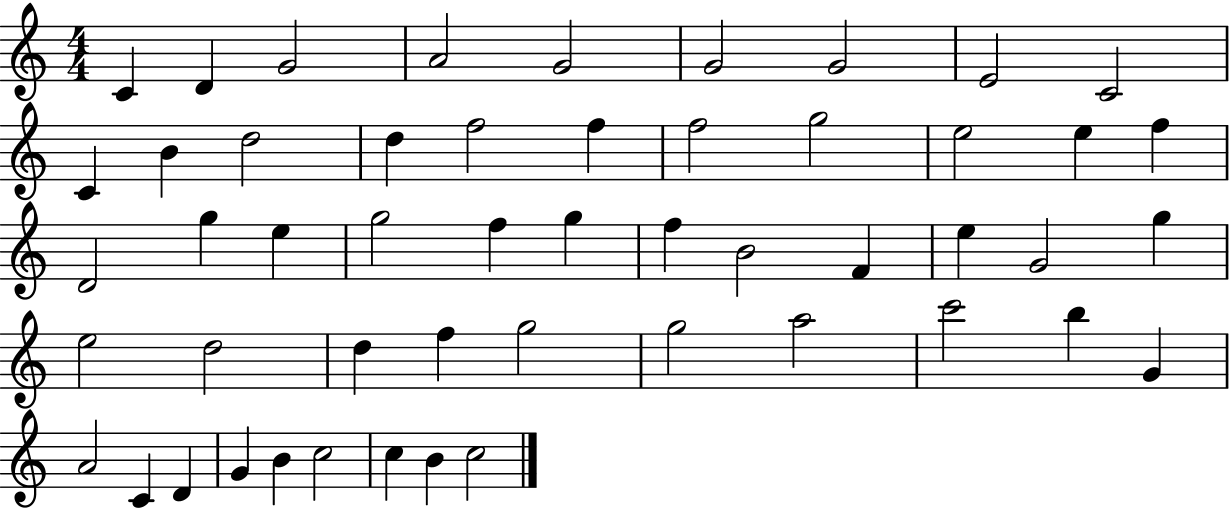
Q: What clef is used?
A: treble